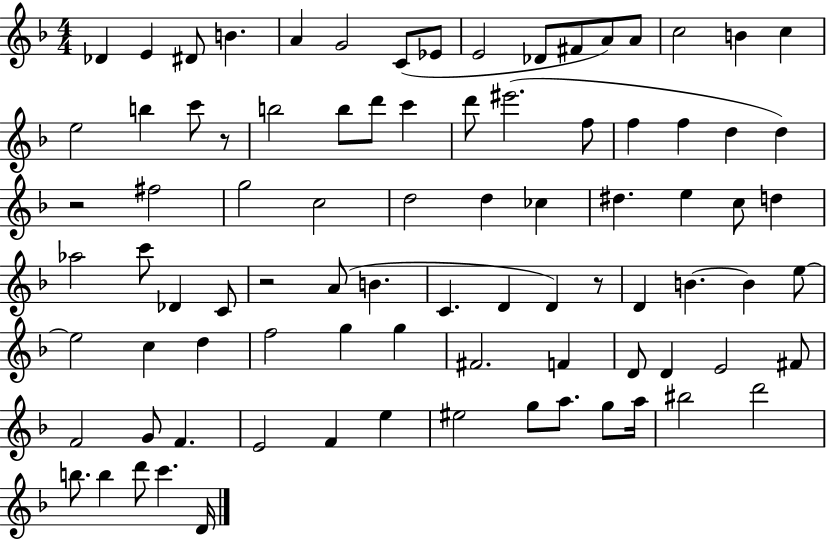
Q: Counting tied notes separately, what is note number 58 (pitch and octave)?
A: G5